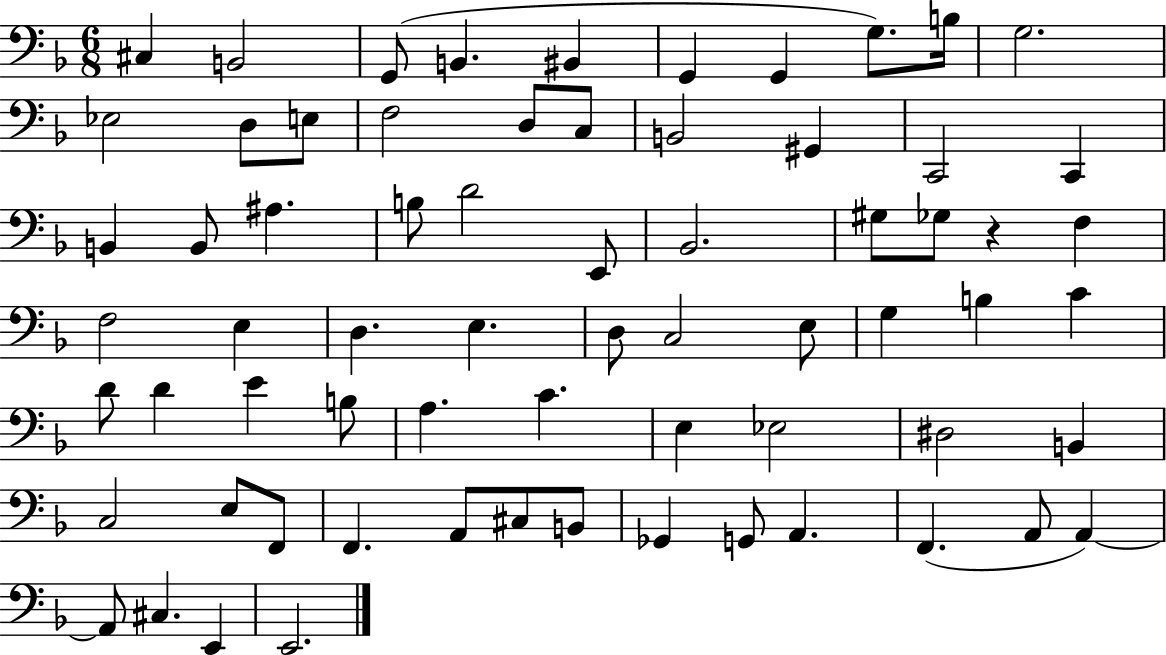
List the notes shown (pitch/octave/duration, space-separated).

C#3/q B2/h G2/e B2/q. B#2/q G2/q G2/q G3/e. B3/s G3/h. Eb3/h D3/e E3/e F3/h D3/e C3/e B2/h G#2/q C2/h C2/q B2/q B2/e A#3/q. B3/e D4/h E2/e Bb2/h. G#3/e Gb3/e R/q F3/q F3/h E3/q D3/q. E3/q. D3/e C3/h E3/e G3/q B3/q C4/q D4/e D4/q E4/q B3/e A3/q. C4/q. E3/q Eb3/h D#3/h B2/q C3/h E3/e F2/e F2/q. A2/e C#3/e B2/e Gb2/q G2/e A2/q. F2/q. A2/e A2/q A2/e C#3/q. E2/q E2/h.